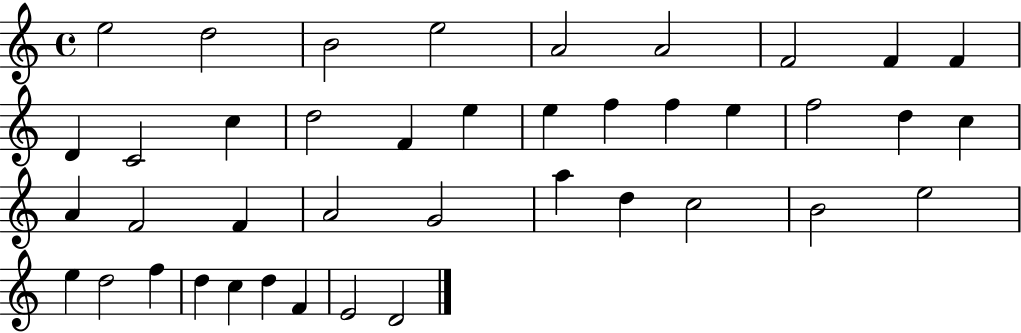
X:1
T:
M:C
L:1/8
K:C
e4 d4 | B4 e4 | A4 A4 | F4 F2 F2 |
D2 C4 c2 | d4 F2 e2 | e2 f2 f2 e2 | f4 d2 c2 |
A2 F4 F2 | A4 G4 | a2 d2 c4 | B4 e4 |
e2 d4 f2 | d2 c2 d2 F2 | E4 D4 |]